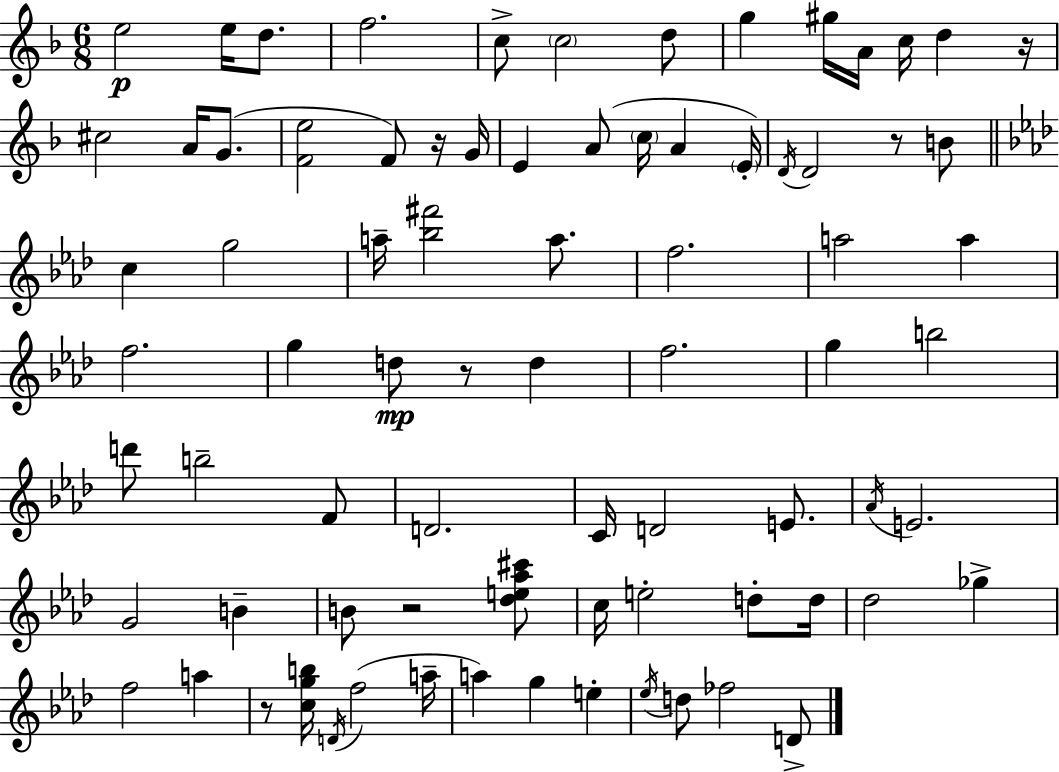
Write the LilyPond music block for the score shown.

{
  \clef treble
  \numericTimeSignature
  \time 6/8
  \key f \major
  e''2\p e''16 d''8. | f''2. | c''8-> \parenthesize c''2 d''8 | g''4 gis''16 a'16 c''16 d''4 r16 | \break cis''2 a'16 g'8.( | <f' e''>2 f'8) r16 g'16 | e'4 a'8( \parenthesize c''16 a'4 \parenthesize e'16-.) | \acciaccatura { d'16 } d'2 r8 b'8 | \break \bar "||" \break \key f \minor c''4 g''2 | a''16-- <bes'' fis'''>2 a''8. | f''2. | a''2 a''4 | \break f''2. | g''4 d''8\mp r8 d''4 | f''2. | g''4 b''2 | \break d'''8 b''2-- f'8 | d'2. | c'16 d'2 e'8. | \acciaccatura { aes'16 } e'2. | \break g'2 b'4-- | b'8 r2 <des'' e'' aes'' cis'''>8 | c''16 e''2-. d''8-. d''16 | des''2 ges''4-> | \break f''2 a''4 | r8 <c'' g'' b''>16 \acciaccatura { d'16 }( f''2 a''16-- | a''4) g''4 e''4-. | \acciaccatura { ees''16 } d''8 fes''2 d'8-> | \break \bar "|."
}